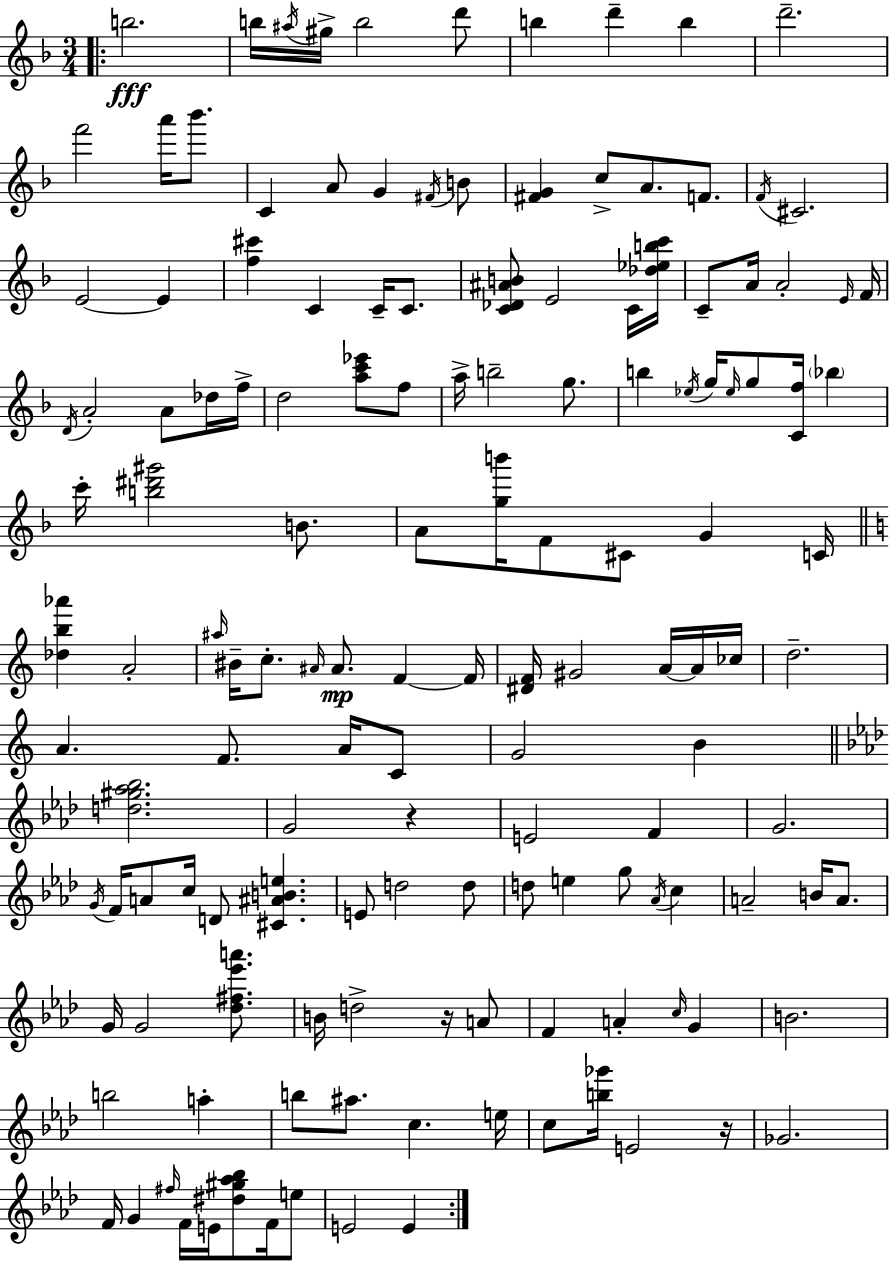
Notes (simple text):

B5/h. B5/s {A#5/s} G#5/s B5/h D6/e B5/q D6/q B5/q D6/h. F6/h A6/s Bb6/e. C4/q A4/e G4/q {F#4/s} B4/e [F#4,G4]/q C5/e A4/e. F4/e. {F4/s} C#4/h. E4/h E4/q [F5,C#6]/q C4/q C4/s C4/e. [C4,Db4,A#4,B4]/e E4/h C4/s [Db5,Eb5,B5,C6]/s C4/e A4/s A4/h {E4/s} F4/s {D4/s} A4/h A4/e Db5/s F5/s D5/h [A5,C6,Eb6]/e F5/e A5/s B5/h G5/e. B5/q {Eb5/s} G5/s {Eb5/s} G5/e [C4,F5]/s Bb5/q C6/s [B5,D#6,G#6]/h B4/e. A4/e [G5,B6]/s F4/e C#4/e G4/q C4/s [Db5,B5,Ab6]/q A4/h {A#5/s} B#4/s C5/e. {A#4/s} A#4/e. F4/q F4/s [D#4,F4]/s G#4/h A4/s A4/s Cb5/s D5/h. A4/q. F4/e. A4/s C4/e G4/h B4/q [D5,G#5,Ab5,Bb5]/h. G4/h R/q E4/h F4/q G4/h. {G4/s} F4/s A4/e C5/s D4/e [C#4,A#4,B4,E5]/q. E4/e D5/h D5/e D5/e E5/q G5/e {Ab4/s} C5/q A4/h B4/s A4/e. G4/s G4/h [Db5,F#5,Eb6,A6]/e. B4/s D5/h R/s A4/e F4/q A4/q {C5/s} G4/q B4/h. B5/h A5/q B5/e A#5/e. C5/q. E5/s C5/e [B5,Gb6]/s E4/h R/s Gb4/h. F4/s G4/q {F#5/s} F4/s E4/s [D#5,G#5,Ab5,Bb5]/e F4/s E5/e E4/h E4/q